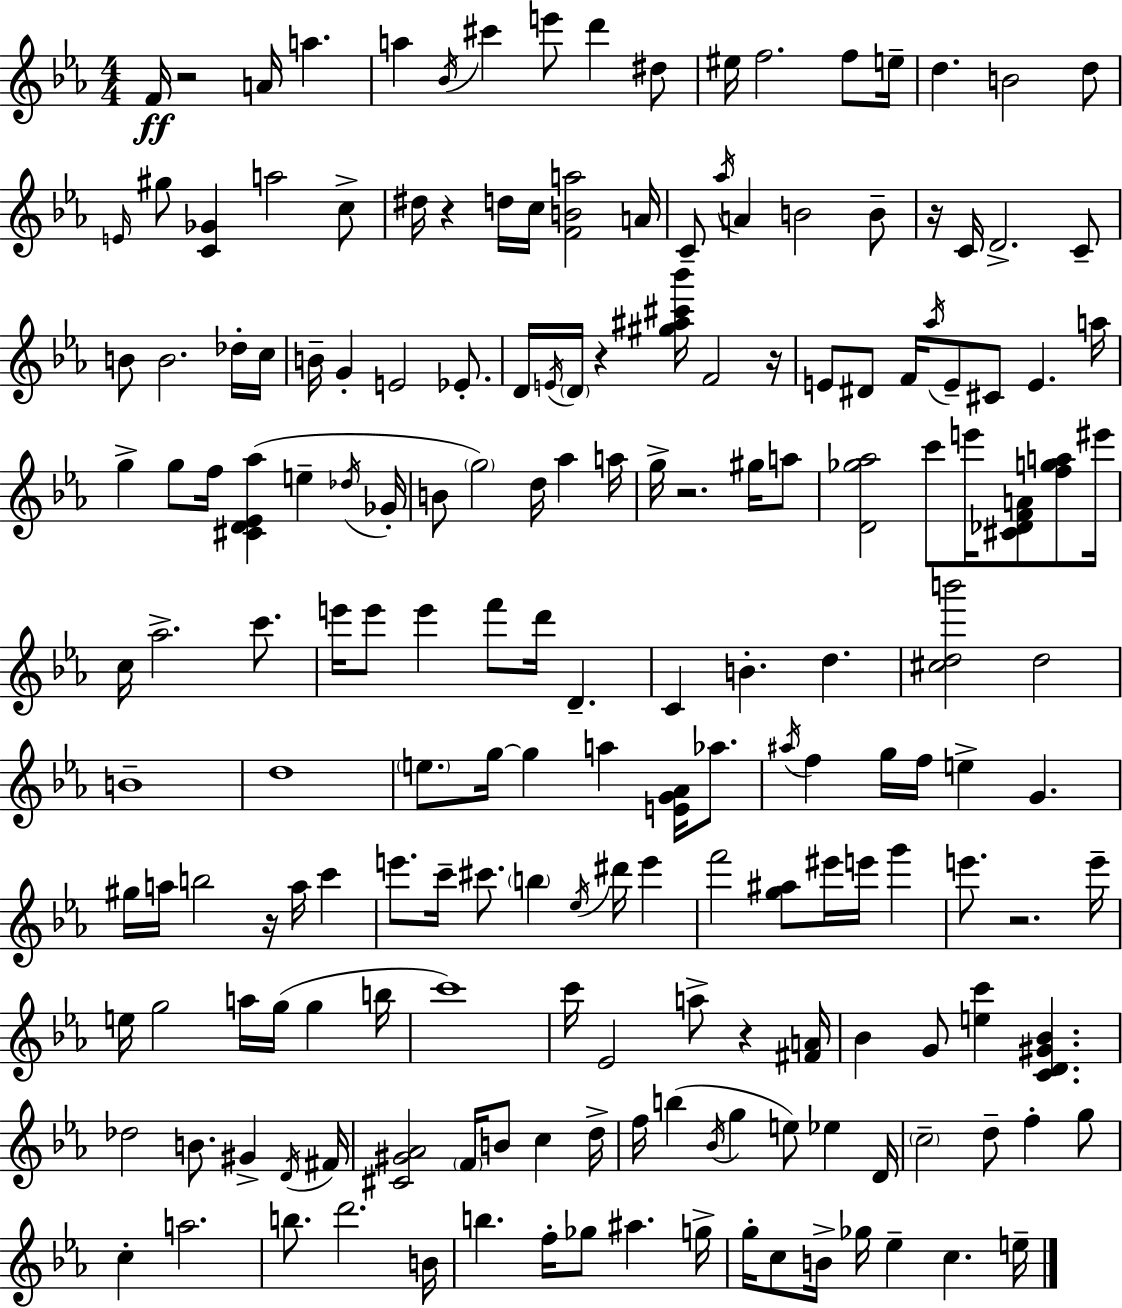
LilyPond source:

{
  \clef treble
  \numericTimeSignature
  \time 4/4
  \key ees \major
  f'16\ff r2 a'16 a''4. | a''4 \acciaccatura { bes'16 } cis'''4 e'''8 d'''4 dis''8 | eis''16 f''2. f''8 e''16-- | d''4. b'2 d''8 | \break \grace { e'16 } gis''8 <c' ges'>4 a''2 c''8-> | dis''16 r4 d''16 c''16 <f' b' a''>2 a'16 | c'8-- \acciaccatura { aes''16 } a'4 b'2 b'8-- | r16 c'16 d'2.-> c'8-- | \break b'8 b'2. des''16-. c''16 | b'16-- g'4-. e'2 ees'8.-. | d'16 \acciaccatura { e'16 } \parenthesize d'16 r4 <gis'' ais'' cis''' bes'''>16 f'2 r16 | e'8 dis'8 f'16 \acciaccatura { aes''16 } e'8-- cis'8 e'4. a''16 | \break g''4-> g''8 f''16 <cis' d' ees' aes''>4( e''4-- \acciaccatura { des''16 } ges'16-. | b'8 \parenthesize g''2) d''16 aes''4 a''16 | g''16-> r2. gis''16 a''8 | <d' ges'' aes''>2 c'''8 e'''16 <cis' des' f' a'>8 <f'' g'' a''>8 eis'''16 | \break c''16 aes''2.-> c'''8. | e'''16 e'''8 e'''4 f'''8 d'''16 d'4.-- | c'4 b'4.-. d''4. | <cis'' d'' b'''>2 d''2 | \break b'1-- | d''1 | \parenthesize e''8. g''16~ g''4 a''4 <e' g' aes'>16 aes''8. | \acciaccatura { ais''16 } f''4 g''16 f''16 e''4-> g'4. | \break gis''16 a''16 b''2 r16 a''16 c'''4 | e'''8. c'''16-- cis'''8. \parenthesize b''4 \acciaccatura { ees''16 } dis'''16 e'''4 | f'''2 <g'' ais''>8 eis'''16 e'''16 g'''4 | e'''8. r2. e'''16-- | \break e''16 g''2 a''16 g''16( g''4 b''16 | c'''1) | c'''16 ees'2 a''8-> r4 <fis' a'>16 | bes'4 g'8 <e'' c'''>4 <c' d' gis' bes'>4. | \break des''2 b'8. gis'4-> \acciaccatura { d'16 } fis'16 | <cis' gis' aes'>2 \parenthesize f'16 b'8 c''4 d''16-> | f''16 b''4( \acciaccatura { bes'16 } g''4 e''8) ees''4 d'16 | \parenthesize c''2-- d''8-- f''4-. g''8 | \break c''4-. a''2. | b''8. d'''2. b'16 | b''4. f''16-. ges''8 ais''4. g''16-> | g''16-. c''8 b'16-> ges''16 ees''4-- c''4. e''16-- | \break \bar "|."
}